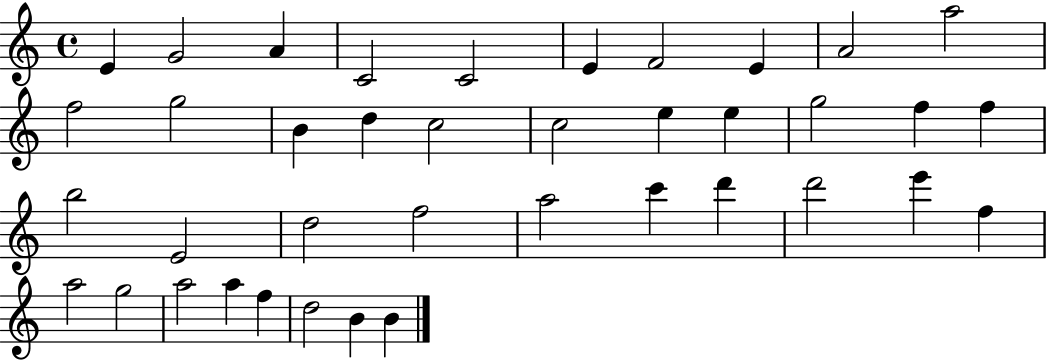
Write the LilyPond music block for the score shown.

{
  \clef treble
  \time 4/4
  \defaultTimeSignature
  \key c \major
  e'4 g'2 a'4 | c'2 c'2 | e'4 f'2 e'4 | a'2 a''2 | \break f''2 g''2 | b'4 d''4 c''2 | c''2 e''4 e''4 | g''2 f''4 f''4 | \break b''2 e'2 | d''2 f''2 | a''2 c'''4 d'''4 | d'''2 e'''4 f''4 | \break a''2 g''2 | a''2 a''4 f''4 | d''2 b'4 b'4 | \bar "|."
}